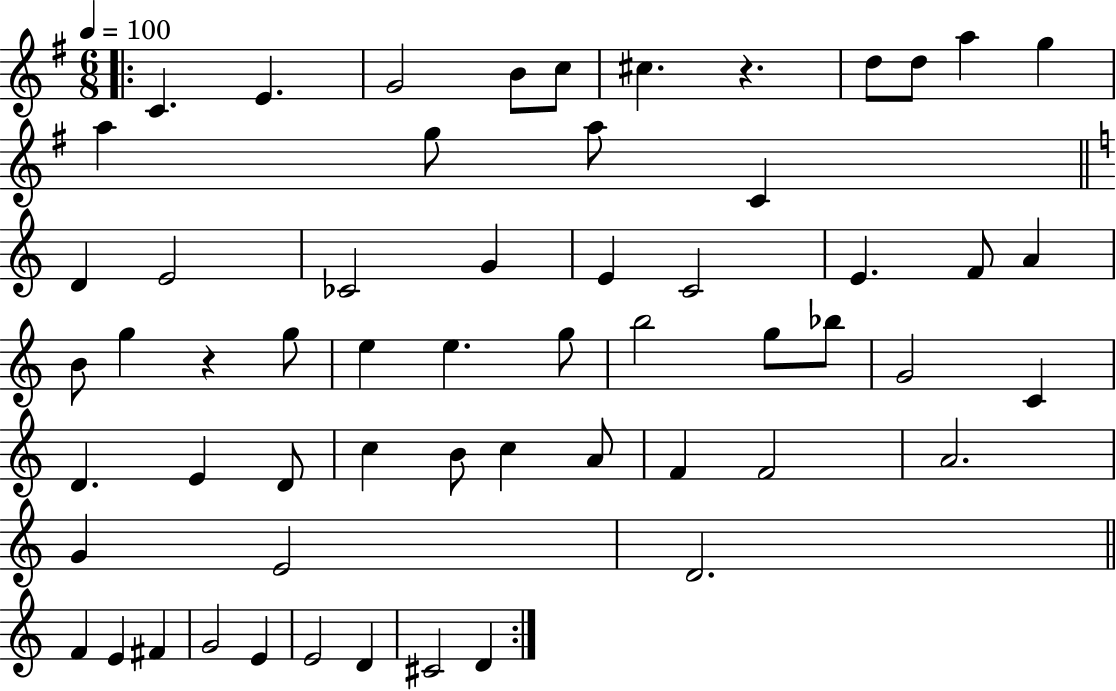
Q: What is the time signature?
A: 6/8